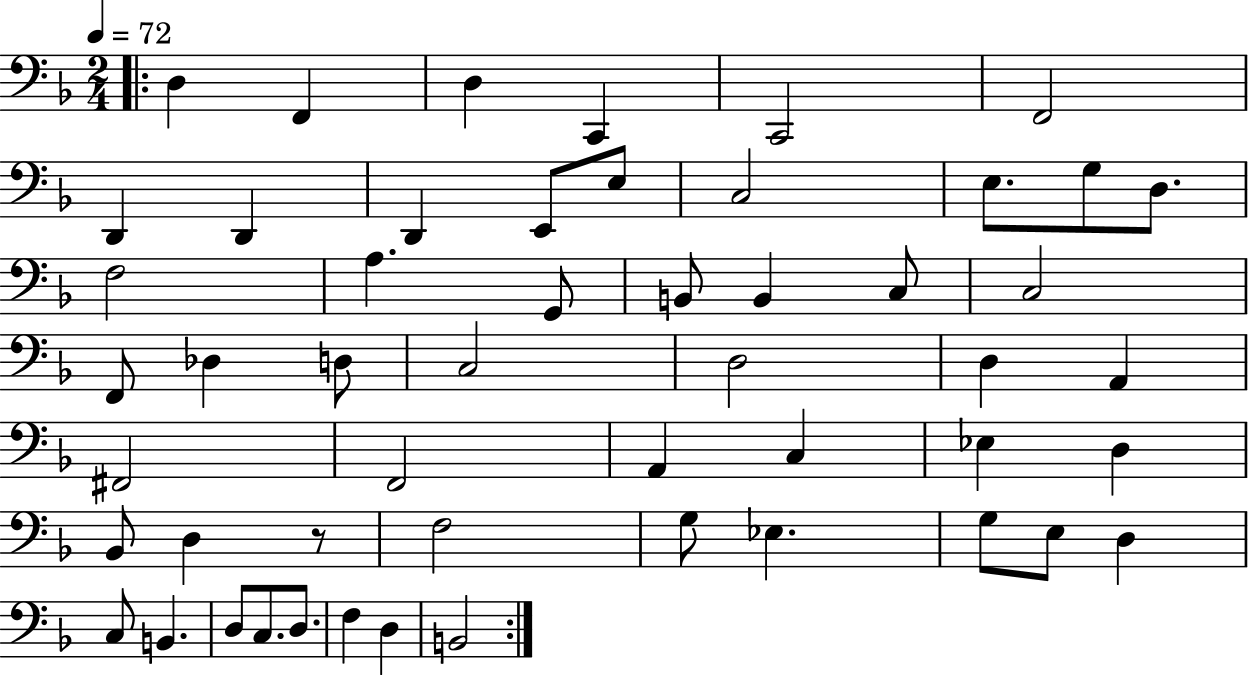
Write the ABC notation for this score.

X:1
T:
M:2/4
L:1/8
Q:1/4=72
K:F clef=bass
|: D,2 F,,2 | D,2 C,,2 | C,,4 | F,,4 |
D,,2 D,,2 | D,,2 E,, E, | C,4 | E,3/2 G, D,3/2 |
F,4 | A,3 G,, | =B,, =B,,2 C, | C,4 |
F,, _D,2 =D, | C,4 | D,4 | D,2 A,,2 |
^F,,4 | F,,4 | A,,2 C,2 | _E,2 D,2 |
B,, D,2 z | F,4 | G, _E,3 | G, E, D,2 |
C, =B,,3 | D, C,3/2 D,3/2 | F,2 D,2 | =B,,4 :|